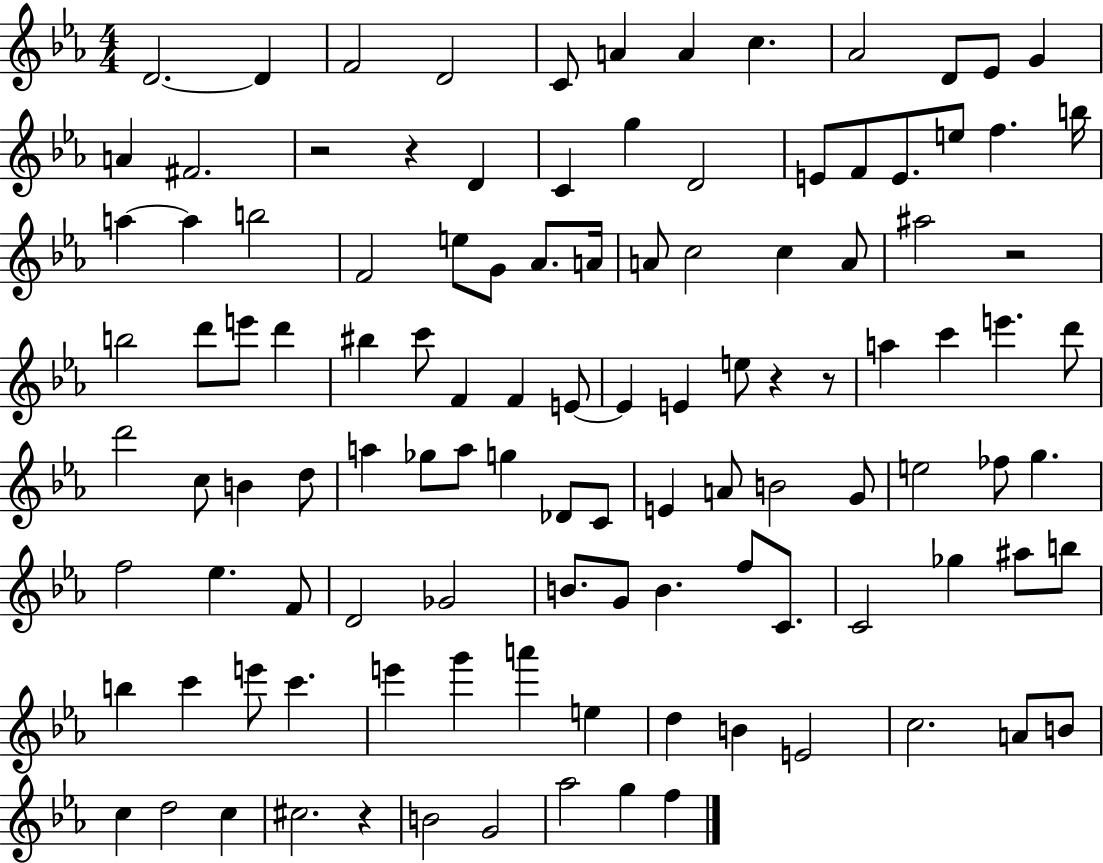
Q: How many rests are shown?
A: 6